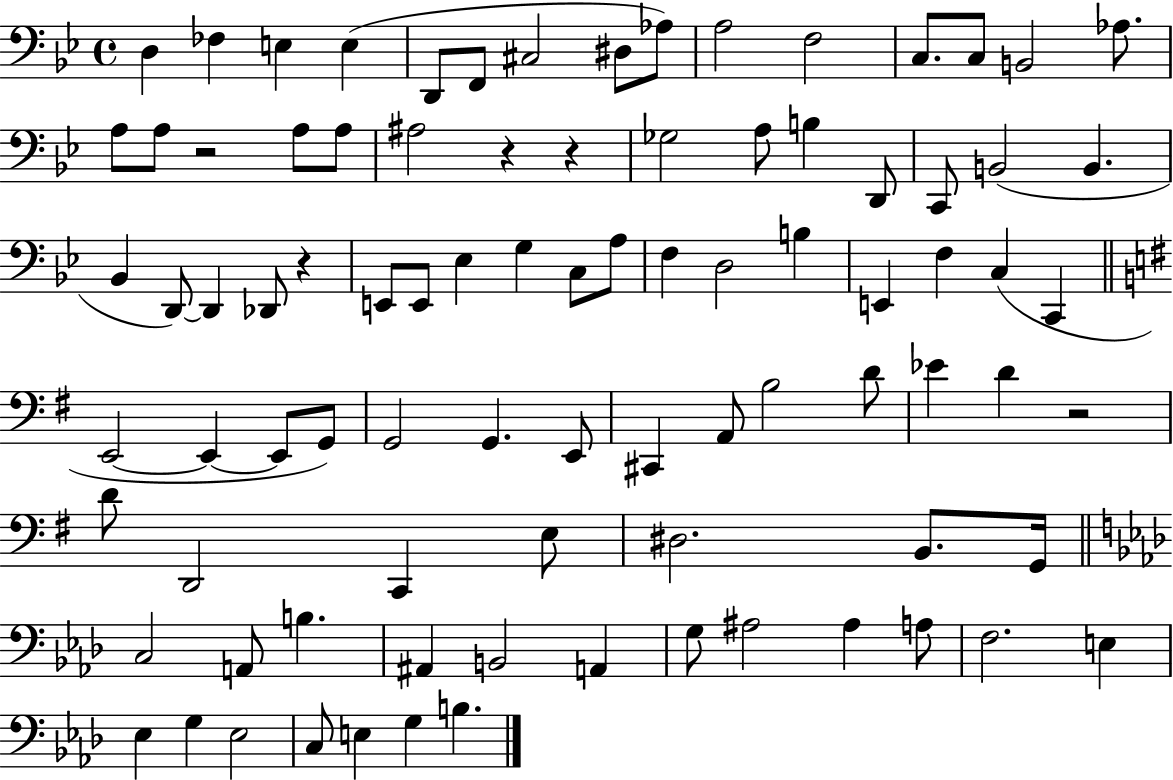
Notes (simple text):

D3/q Fb3/q E3/q E3/q D2/e F2/e C#3/h D#3/e Ab3/e A3/h F3/h C3/e. C3/e B2/h Ab3/e. A3/e A3/e R/h A3/e A3/e A#3/h R/q R/q Gb3/h A3/e B3/q D2/e C2/e B2/h B2/q. Bb2/q D2/e D2/q Db2/e R/q E2/e E2/e Eb3/q G3/q C3/e A3/e F3/q D3/h B3/q E2/q F3/q C3/q C2/q E2/h E2/q E2/e G2/e G2/h G2/q. E2/e C#2/q A2/e B3/h D4/e Eb4/q D4/q R/h D4/e D2/h C2/q E3/e D#3/h. B2/e. G2/s C3/h A2/e B3/q. A#2/q B2/h A2/q G3/e A#3/h A#3/q A3/e F3/h. E3/q Eb3/q G3/q Eb3/h C3/e E3/q G3/q B3/q.